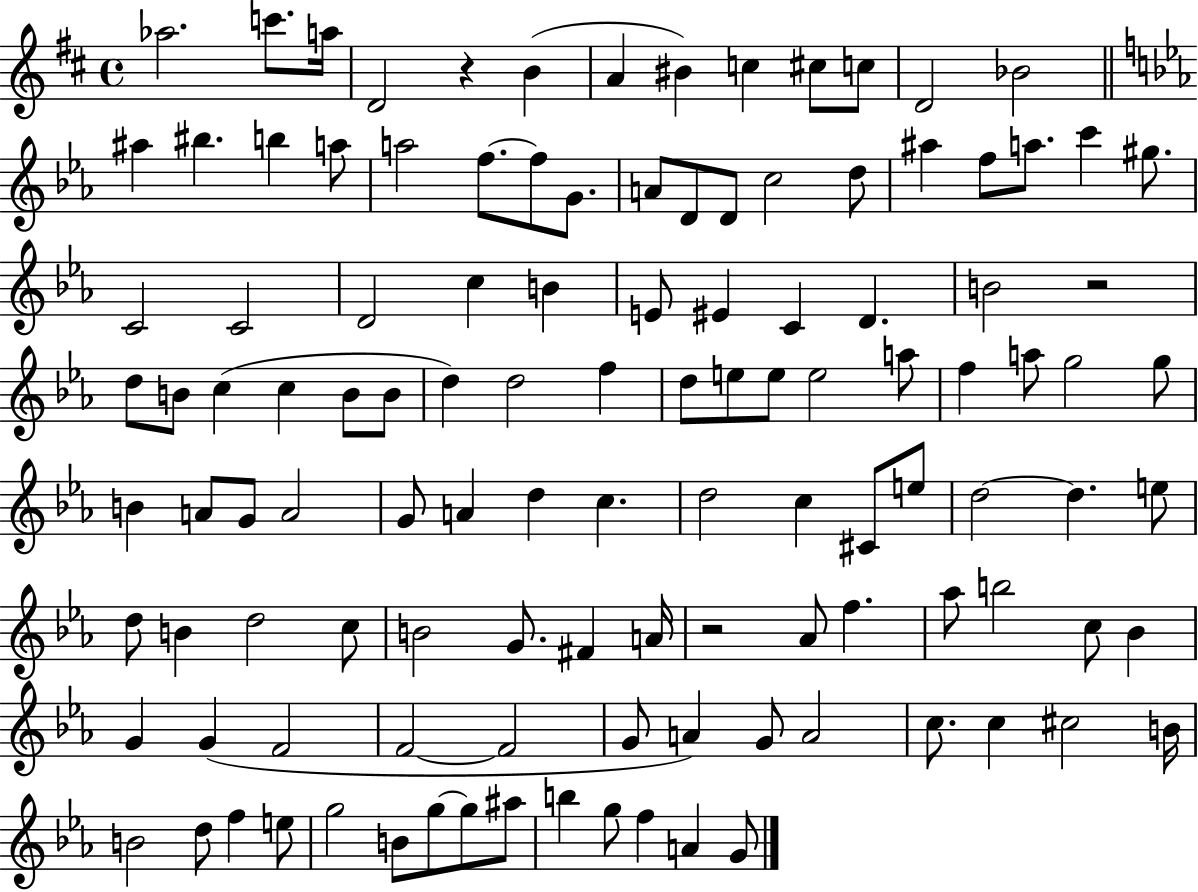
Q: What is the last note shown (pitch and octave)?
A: G4